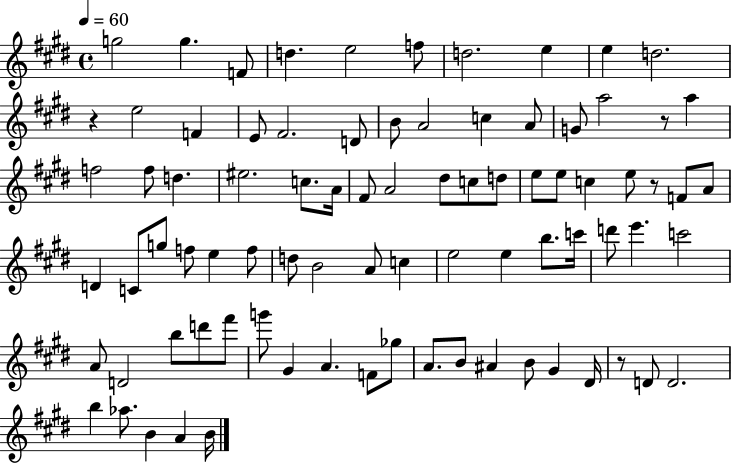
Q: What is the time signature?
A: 4/4